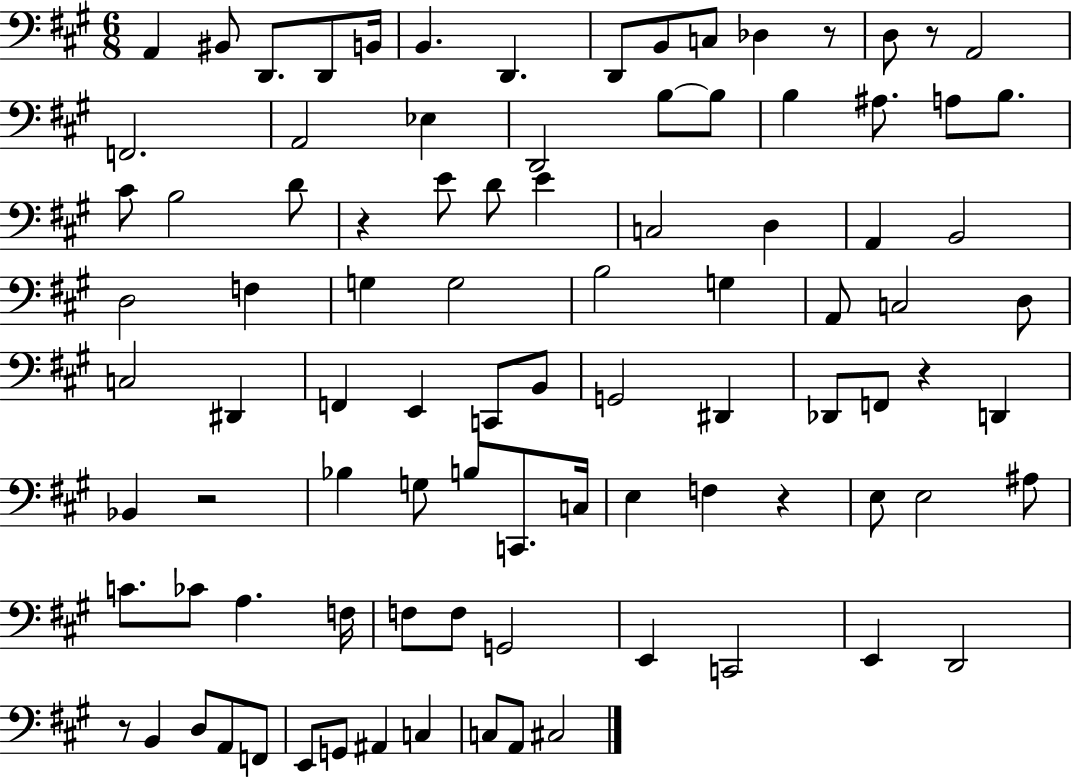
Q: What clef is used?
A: bass